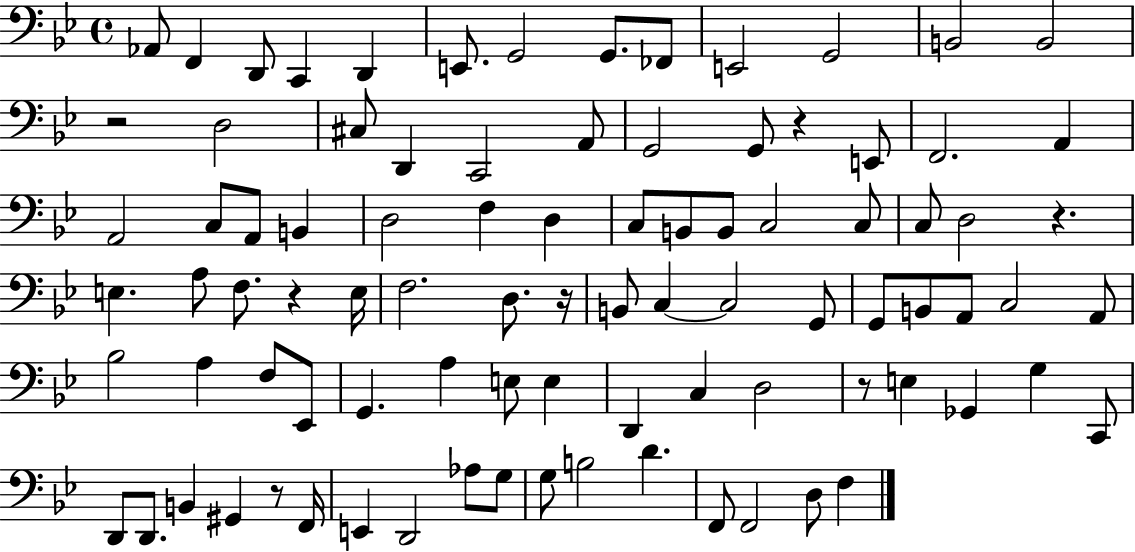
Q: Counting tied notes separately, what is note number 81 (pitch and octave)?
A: F2